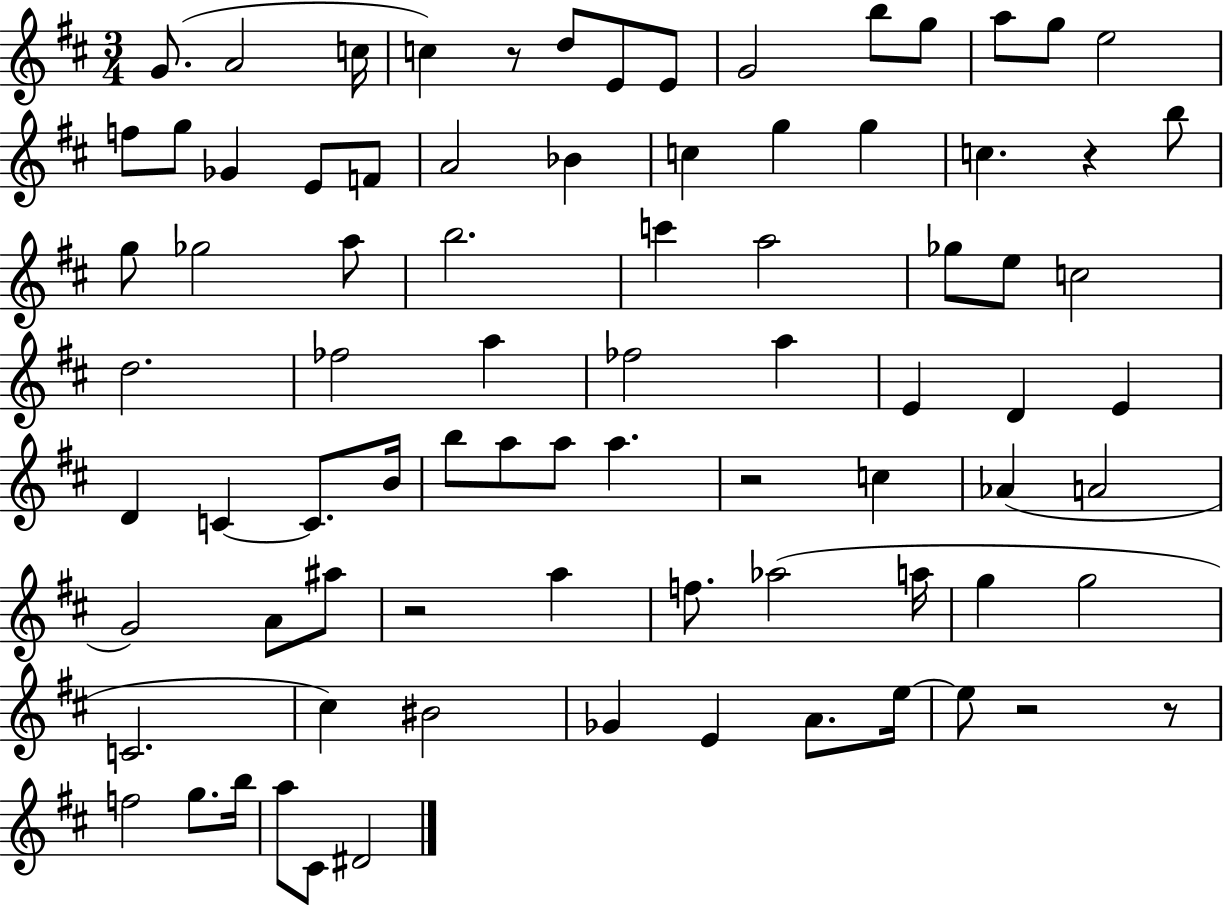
{
  \clef treble
  \numericTimeSignature
  \time 3/4
  \key d \major
  g'8.( a'2 c''16 | c''4) r8 d''8 e'8 e'8 | g'2 b''8 g''8 | a''8 g''8 e''2 | \break f''8 g''8 ges'4 e'8 f'8 | a'2 bes'4 | c''4 g''4 g''4 | c''4. r4 b''8 | \break g''8 ges''2 a''8 | b''2. | c'''4 a''2 | ges''8 e''8 c''2 | \break d''2. | fes''2 a''4 | fes''2 a''4 | e'4 d'4 e'4 | \break d'4 c'4~ c'8. b'16 | b''8 a''8 a''8 a''4. | r2 c''4 | aes'4( a'2 | \break g'2) a'8 ais''8 | r2 a''4 | f''8. aes''2( a''16 | g''4 g''2 | \break c'2. | cis''4) bis'2 | ges'4 e'4 a'8. e''16~ | e''8 r2 r8 | \break f''2 g''8. b''16 | a''8 cis'8 dis'2 | \bar "|."
}